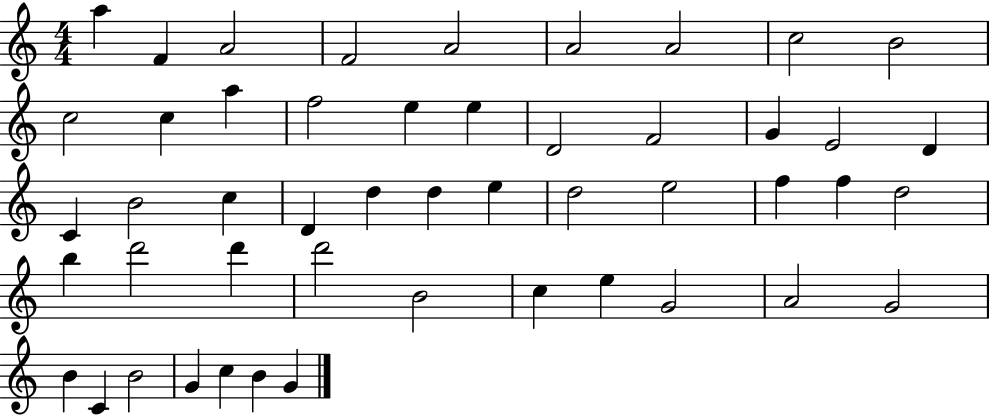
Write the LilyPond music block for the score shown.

{
  \clef treble
  \numericTimeSignature
  \time 4/4
  \key c \major
  a''4 f'4 a'2 | f'2 a'2 | a'2 a'2 | c''2 b'2 | \break c''2 c''4 a''4 | f''2 e''4 e''4 | d'2 f'2 | g'4 e'2 d'4 | \break c'4 b'2 c''4 | d'4 d''4 d''4 e''4 | d''2 e''2 | f''4 f''4 d''2 | \break b''4 d'''2 d'''4 | d'''2 b'2 | c''4 e''4 g'2 | a'2 g'2 | \break b'4 c'4 b'2 | g'4 c''4 b'4 g'4 | \bar "|."
}